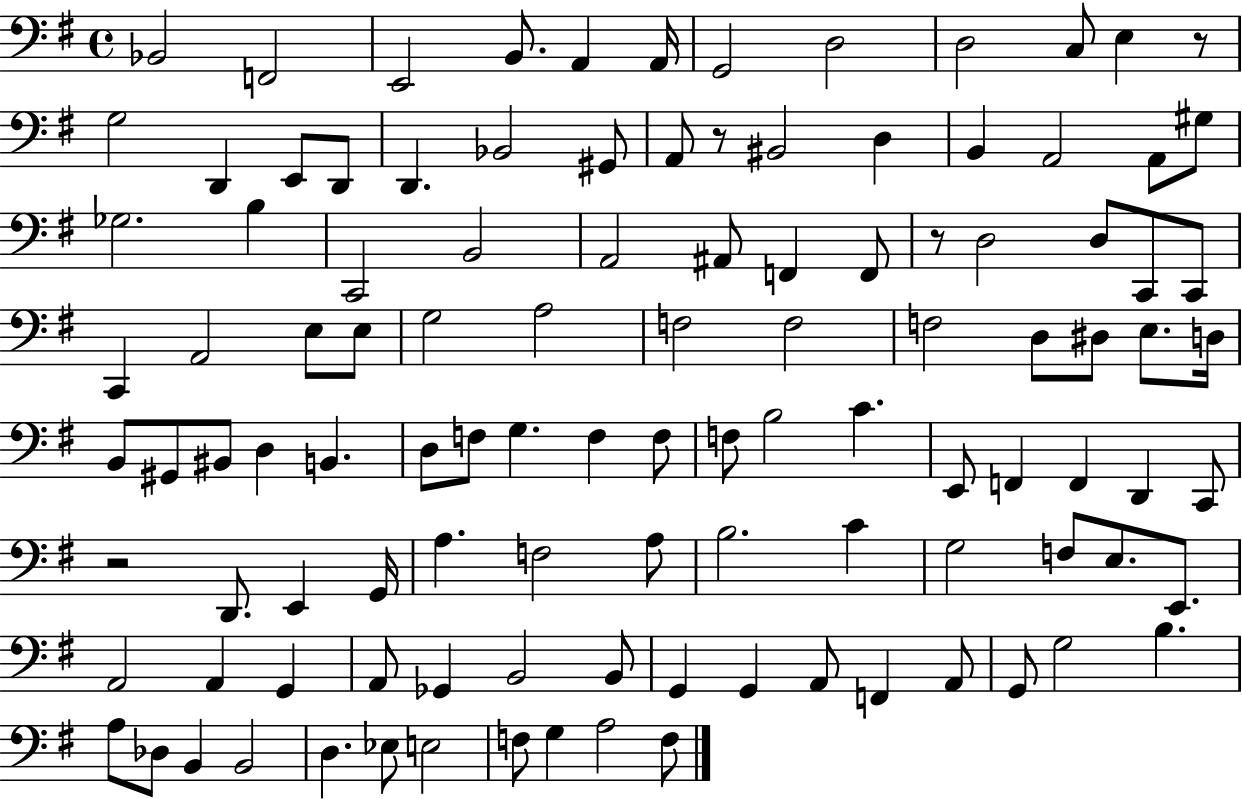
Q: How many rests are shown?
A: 4